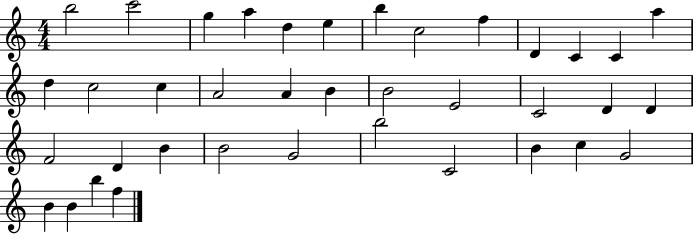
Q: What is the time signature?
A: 4/4